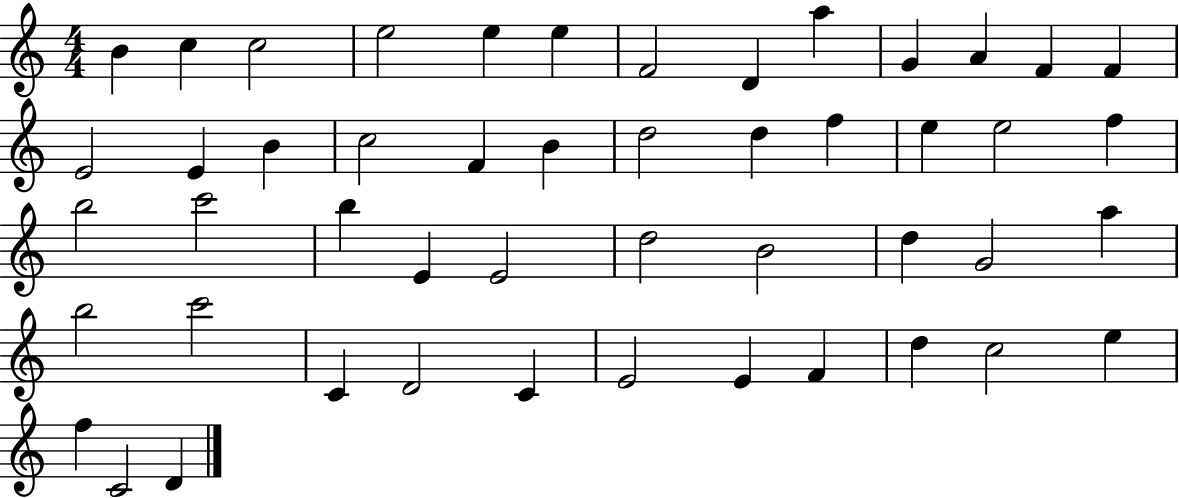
X:1
T:
M:4/4
L:1/8
K:C
B2 c2 c4 | e4 e2 e2 | F4 D2 a2 | G2 A2 F2 F2 |
E4 E2 B2 | c4 F2 B2 | d4 d2 f2 | e2 e4 f2 |
b4 c'4 | b2 E2 E4 | d4 B4 | d2 G4 a2 |
b4 c'4 | C2 D4 C2 | E4 E2 F2 | d2 c4 e2 |
f2 C4 D2 |]